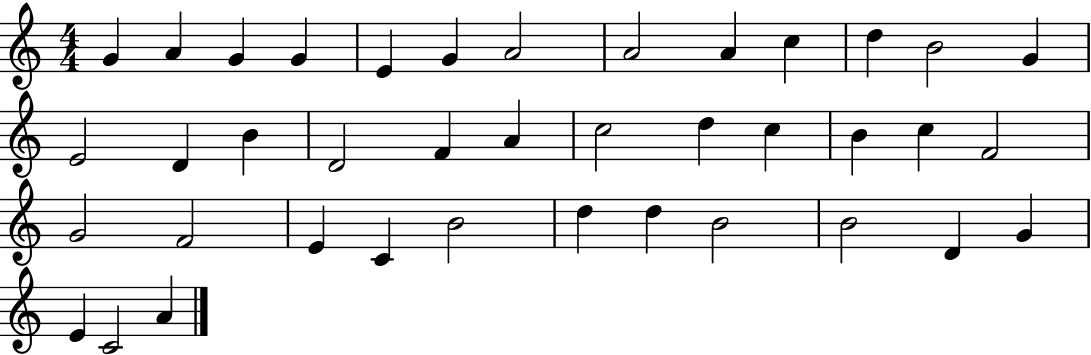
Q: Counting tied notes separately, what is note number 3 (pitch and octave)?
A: G4